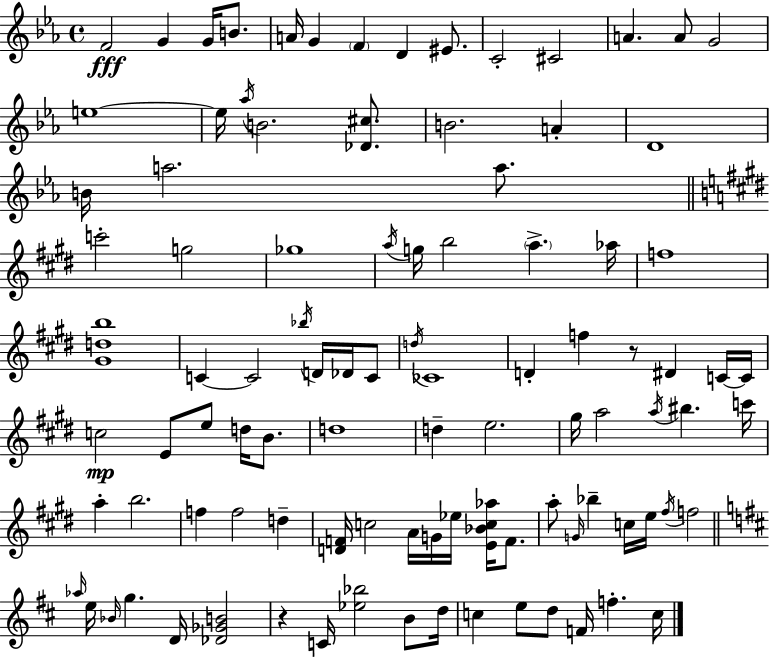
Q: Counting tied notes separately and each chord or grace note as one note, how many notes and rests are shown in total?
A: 98